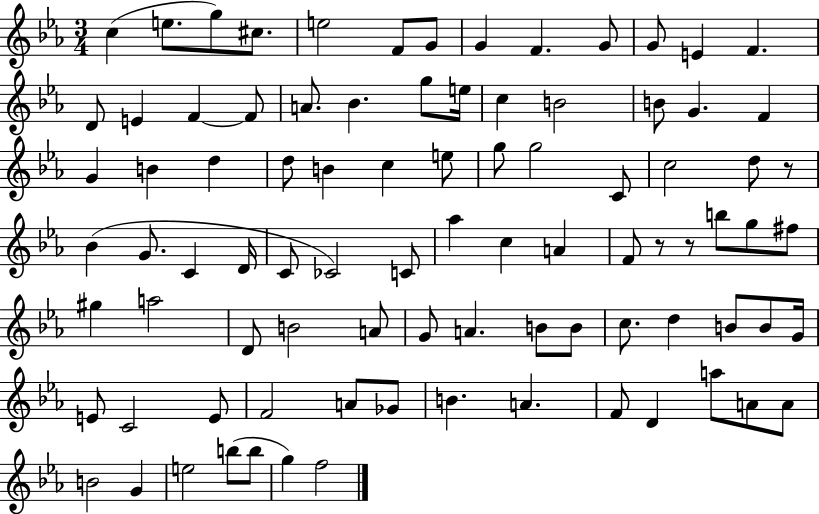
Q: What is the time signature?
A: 3/4